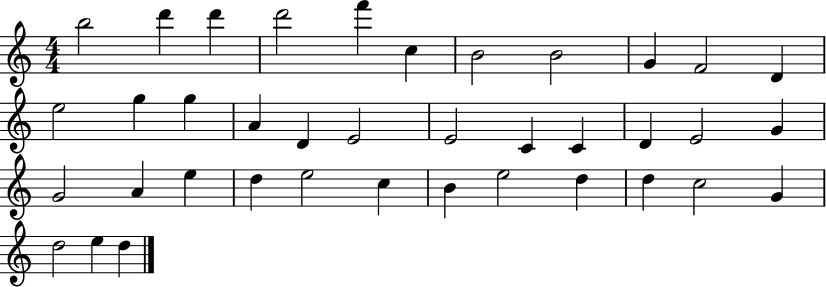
B5/h D6/q D6/q D6/h F6/q C5/q B4/h B4/h G4/q F4/h D4/q E5/h G5/q G5/q A4/q D4/q E4/h E4/h C4/q C4/q D4/q E4/h G4/q G4/h A4/q E5/q D5/q E5/h C5/q B4/q E5/h D5/q D5/q C5/h G4/q D5/h E5/q D5/q